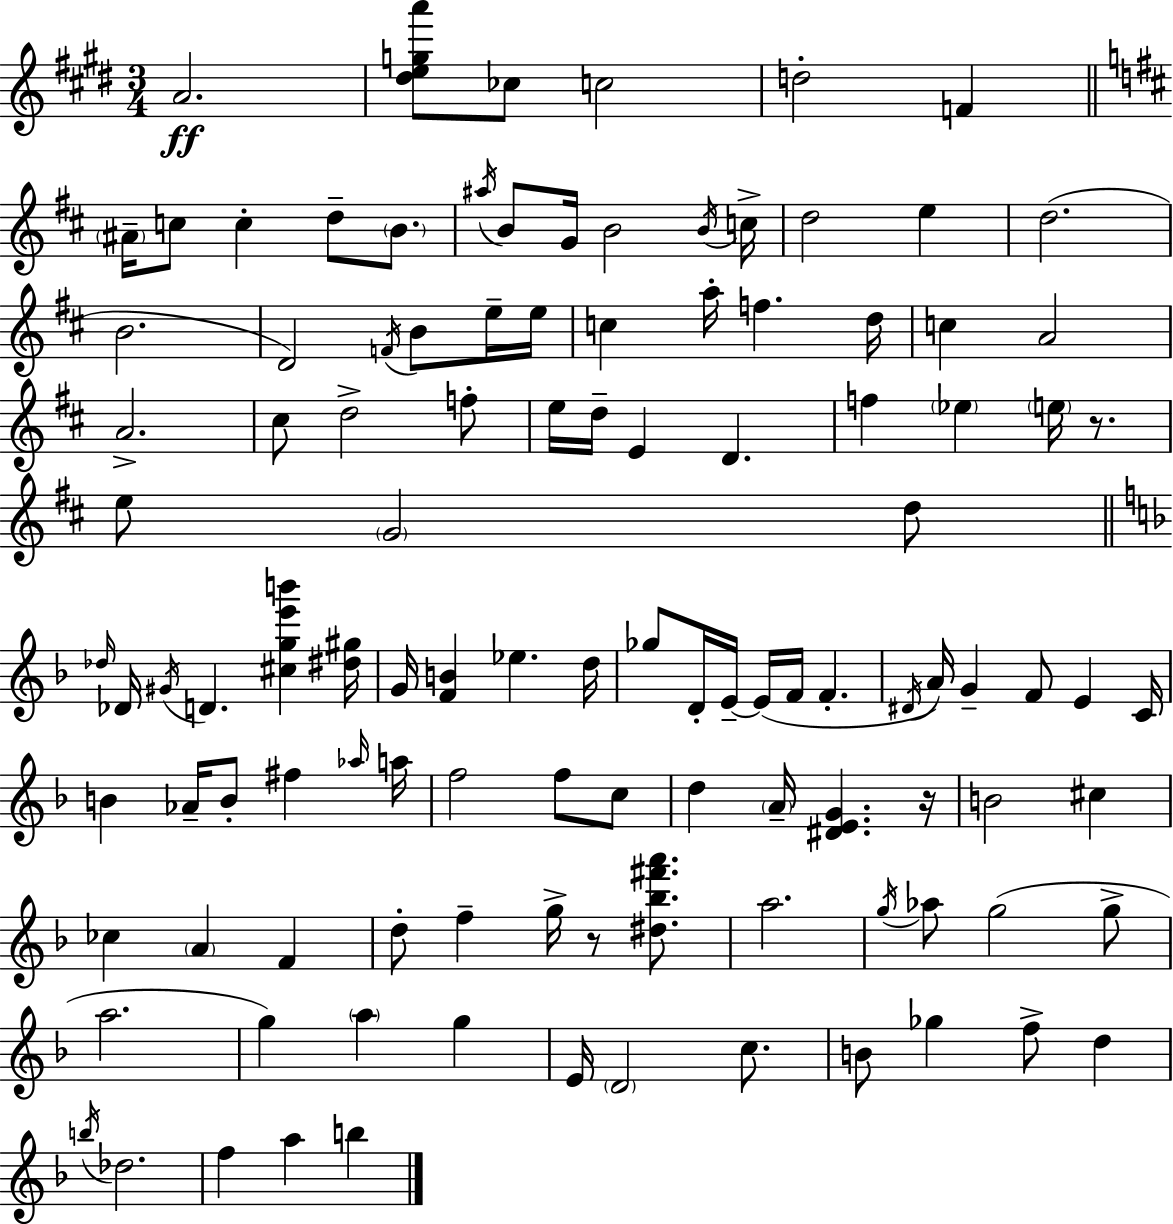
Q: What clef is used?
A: treble